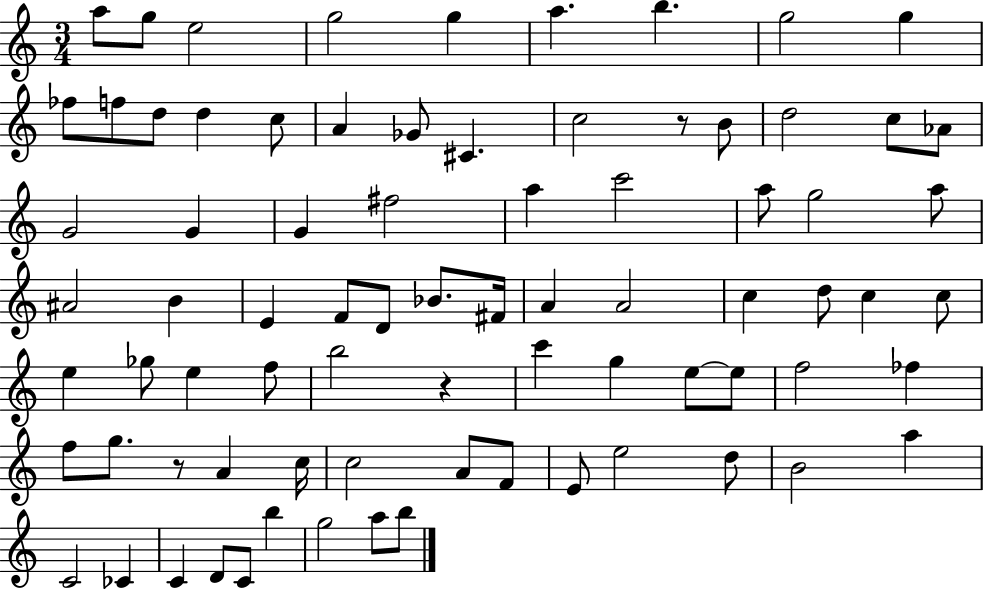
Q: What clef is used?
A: treble